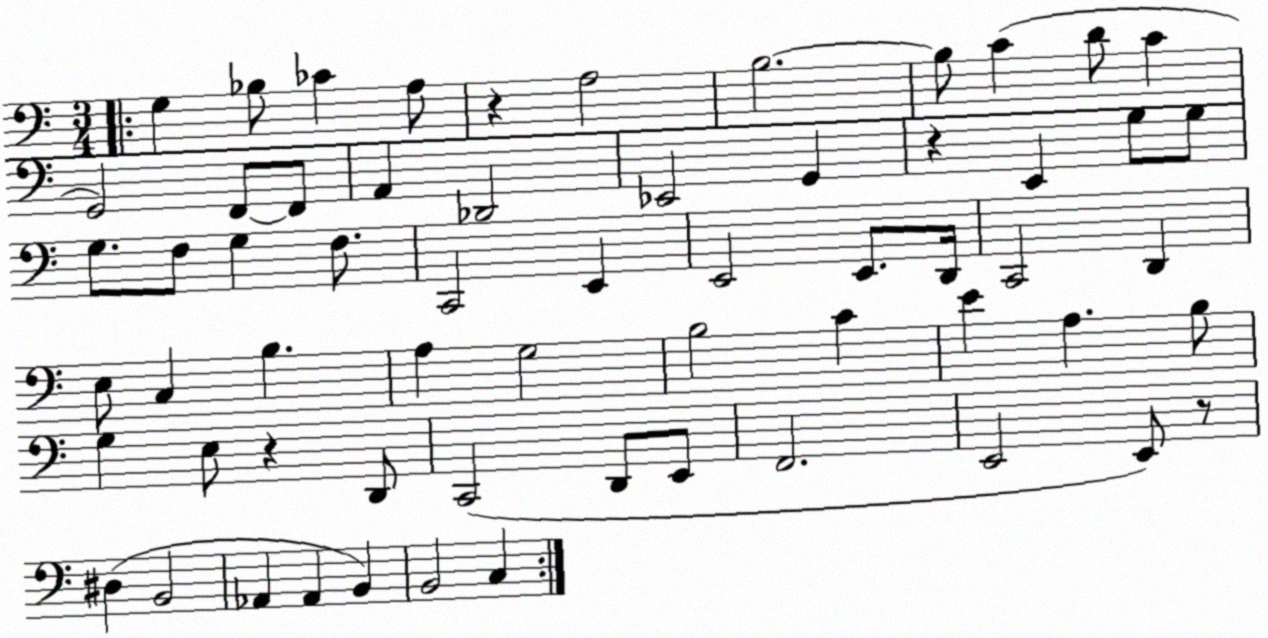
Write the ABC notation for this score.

X:1
T:
M:3/4
L:1/8
K:C clef=bass
|: G,2 _B, _C2 A, | z2 A,4 | B,6- | B, (C2 D C2 |
G,,4) F,,- F,, | A,,2 _D,,4 | _E,,4 G,,2 | z2 E,,2 G, G, |
G,3/2 F, G,2 F,3/2 | C,,4 E,,2 | E,,4 E,,3/2 D,,/2 | C,,4 D,,2 |
E, C,2 B,3 | A,2 G,4 | B,4 C2 | E2 A,3 B, |
G,2 E, z2 D,, | (C,,4 D,, E,, | F,,6 | E,,4 E,,) z |
(^D,2 B,,4 | _A,,2 _A,,2 B,,2) | B,,4 C,2 :|